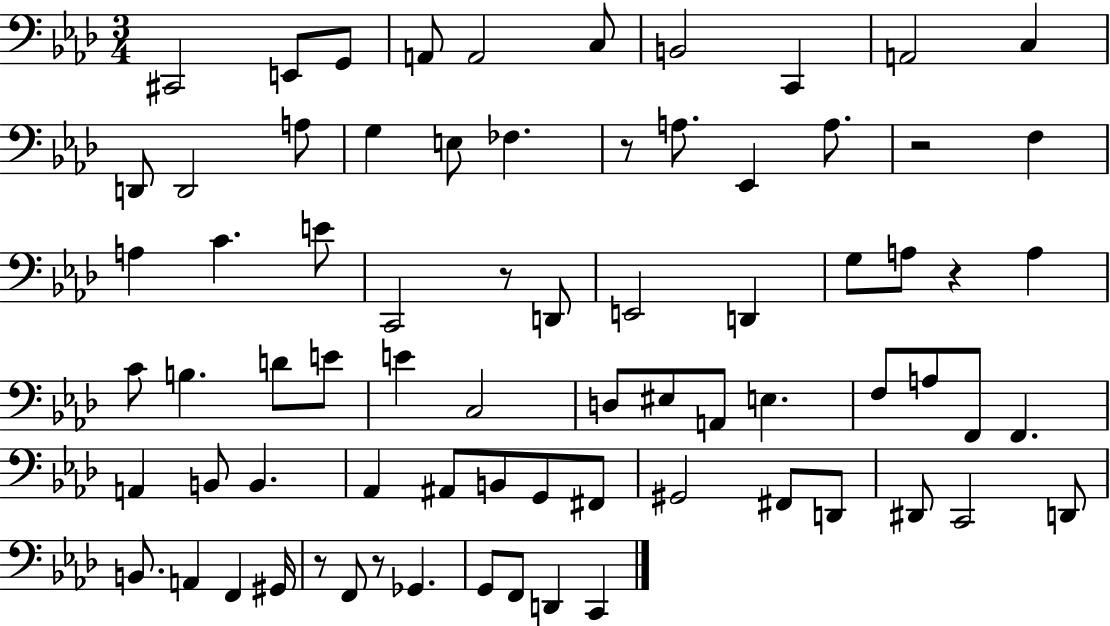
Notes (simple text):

C#2/h E2/e G2/e A2/e A2/h C3/e B2/h C2/q A2/h C3/q D2/e D2/h A3/e G3/q E3/e Fb3/q. R/e A3/e. Eb2/q A3/e. R/h F3/q A3/q C4/q. E4/e C2/h R/e D2/e E2/h D2/q G3/e A3/e R/q A3/q C4/e B3/q. D4/e E4/e E4/q C3/h D3/e E#3/e A2/e E3/q. F3/e A3/e F2/e F2/q. A2/q B2/e B2/q. Ab2/q A#2/e B2/e G2/e F#2/e G#2/h F#2/e D2/e D#2/e C2/h D2/e B2/e. A2/q F2/q G#2/s R/e F2/e R/e Gb2/q. G2/e F2/e D2/q C2/q